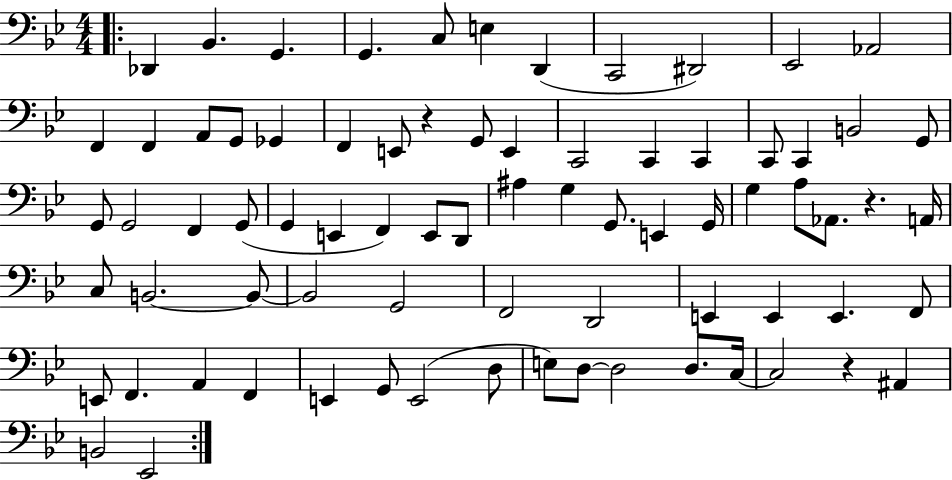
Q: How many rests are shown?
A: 3